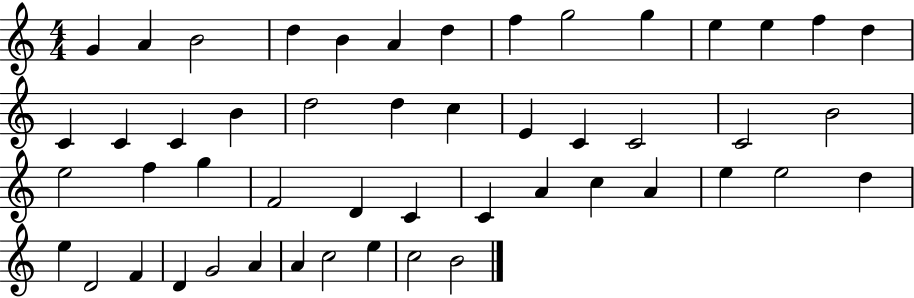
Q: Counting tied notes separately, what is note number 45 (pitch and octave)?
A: A4